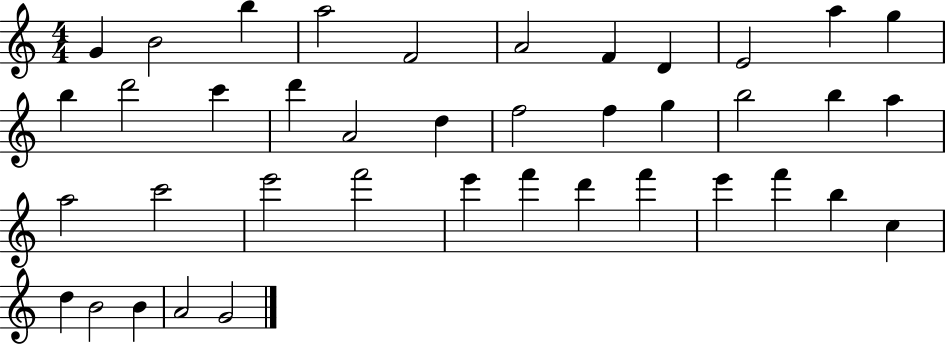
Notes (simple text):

G4/q B4/h B5/q A5/h F4/h A4/h F4/q D4/q E4/h A5/q G5/q B5/q D6/h C6/q D6/q A4/h D5/q F5/h F5/q G5/q B5/h B5/q A5/q A5/h C6/h E6/h F6/h E6/q F6/q D6/q F6/q E6/q F6/q B5/q C5/q D5/q B4/h B4/q A4/h G4/h